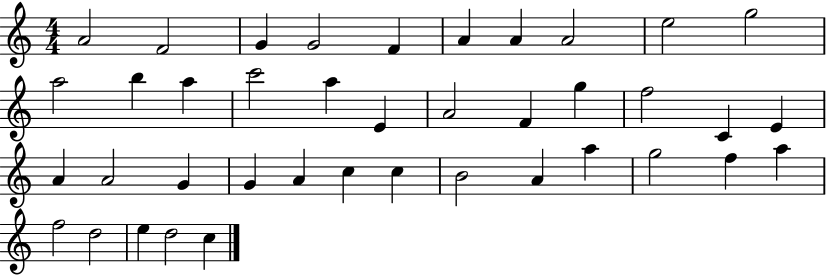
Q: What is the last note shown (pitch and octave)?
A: C5